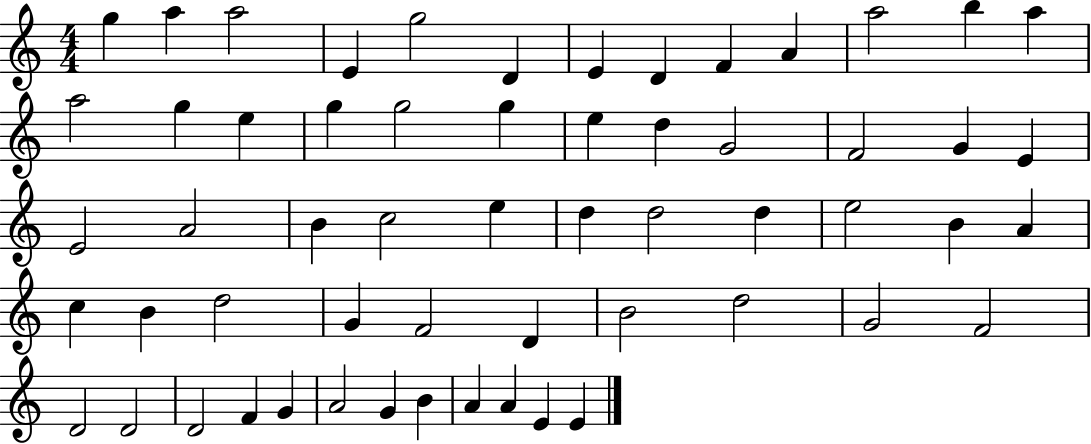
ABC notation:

X:1
T:
M:4/4
L:1/8
K:C
g2 a2 a4 | E2 g4 D2 | E2 D2 F2 A2 | a4 b2 a2 |
a4 g2 e2 | g2 g4 g2 | e2 d2 G4 | F4 G2 E2 |
E4 A4 | B2 c4 e2 | d2 d4 d2 | e4 B2 A2 |
c2 B2 d4 | G2 F4 D2 | B4 d4 | G4 F4 |
D4 D4 | D4 F2 G2 | A4 G2 B2 | A2 A2 E2 E2 |]